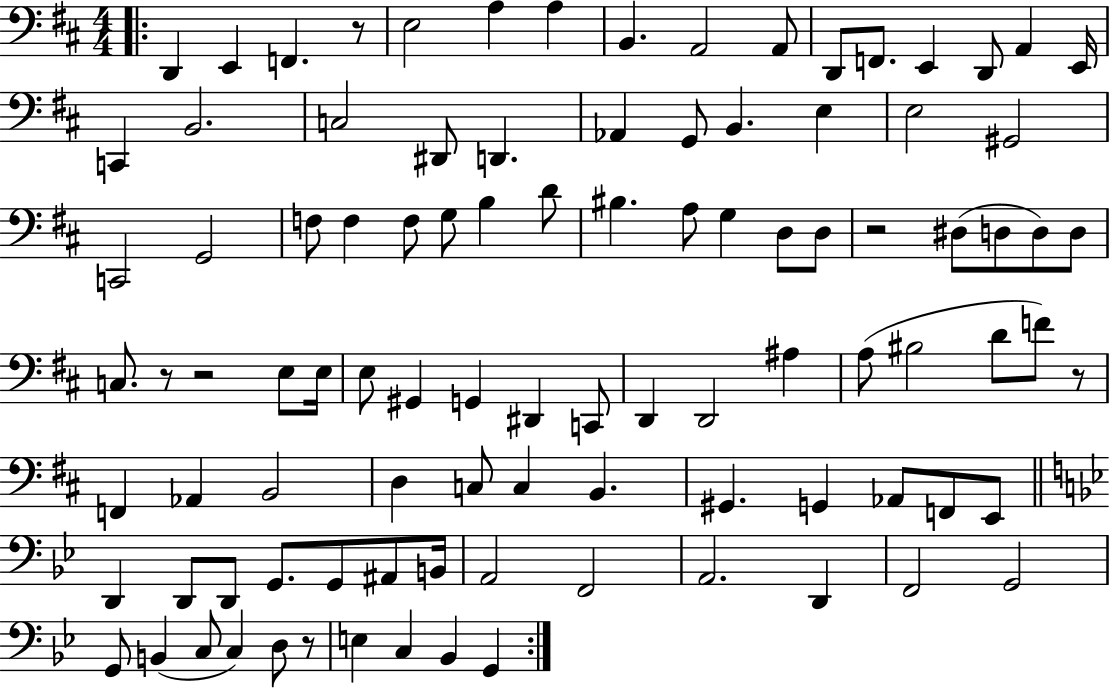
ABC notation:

X:1
T:
M:4/4
L:1/8
K:D clef=bass
|: D,,2 E,,2 =F,,3 z | E,4 A,2 A,2 | B,,3 A,,4 A,, | D,, =F,,3/2 E,,2 D,, A,,2 E,,/2 |
=C,,2 B,,6 | =C,4 ^D,, =D,,3 | _A,,2 G,, B,,3 E,2 | E,4 ^G,,4 |
=C,,4 G,,4 | =F, =F,2 =F, G, B,2 D | ^B,3 A, G,2 D, D, | z4 (^D, =D, =D,) =D, |
=C,3/2 z z4 E, E,/2 | E, ^G,,2 =G,,2 ^D,,2 =C,, | D,,2 D,,4 ^A,2 | (A, ^B,4 D =F) z |
=F,,2 _A,,2 B,,4 | D,2 =C, =C,2 B,,3 | ^G,,3 =G,,2 _A,, =F,, E,, ||
K:Bb clef=bass
D,,2 D,, D,, G,,3/2 G,, ^A,, =B,,/2 | A,,4 F,,4 | A,,6 D,,2 | F,,4 G,,4 |
G,, (=B,,2 C, C,2) D, z | =E,2 C,2 B,,2 G,,2 :|